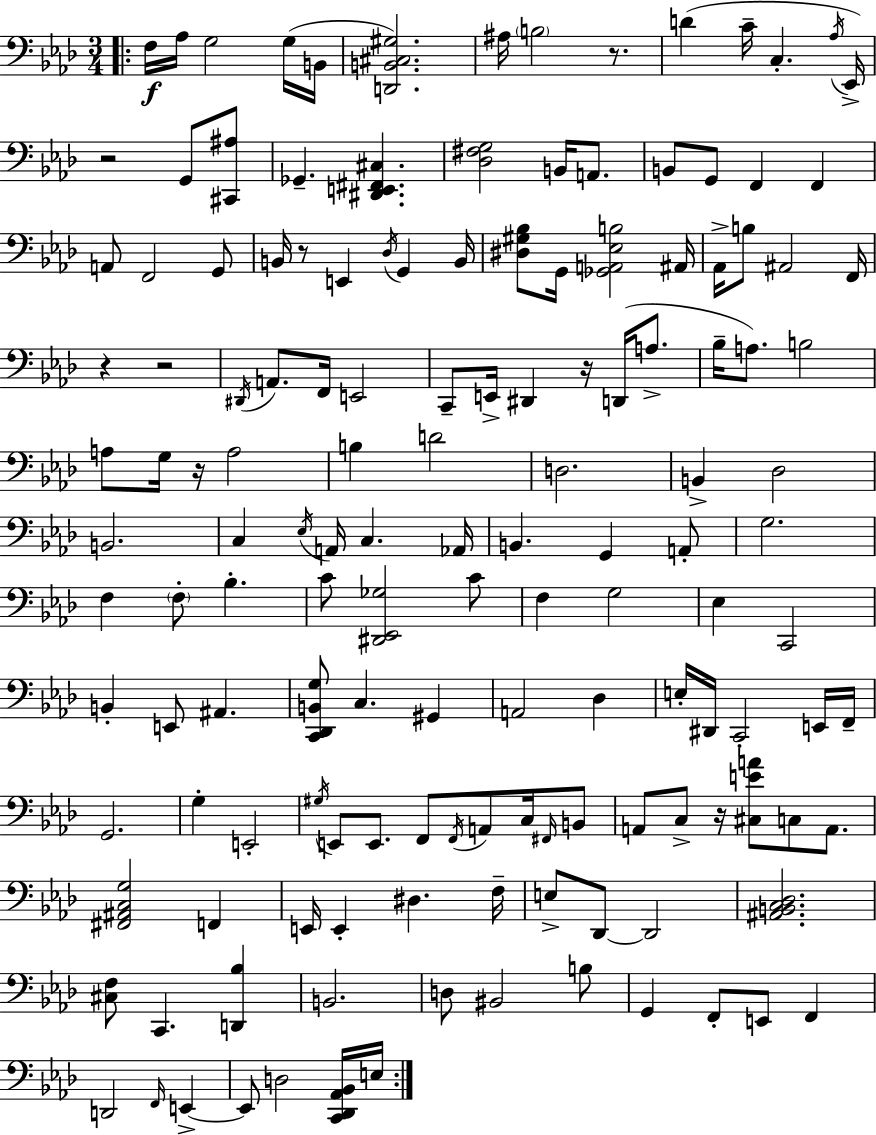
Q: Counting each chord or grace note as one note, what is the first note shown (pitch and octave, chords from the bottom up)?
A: F3